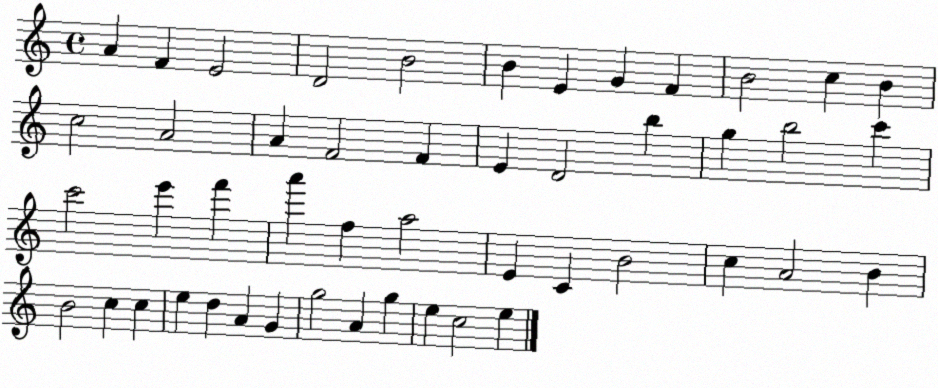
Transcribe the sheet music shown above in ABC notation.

X:1
T:
M:C
L:1/8
K:C
A2 F2 E4 | D4 B4 | B2 E2 G2 F2 | B4 c2 B2 |
c4 A4 | A2 F4 F2 | E2 D4 b2 | g2 b4 c'2 |
c'4 e'2 f'2 | a'2 f2 a4 | E2 C2 B4 | c2 A4 B2 |
B4 c2 c2 | e2 d2 A2 G2 | g4 A2 g2 | e2 c4 e2 |]